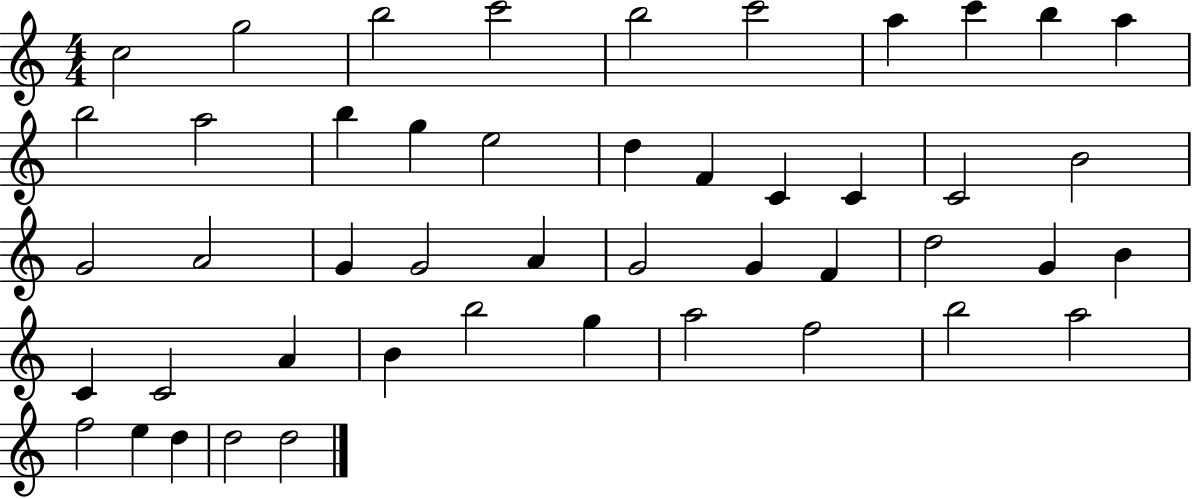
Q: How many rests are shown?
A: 0